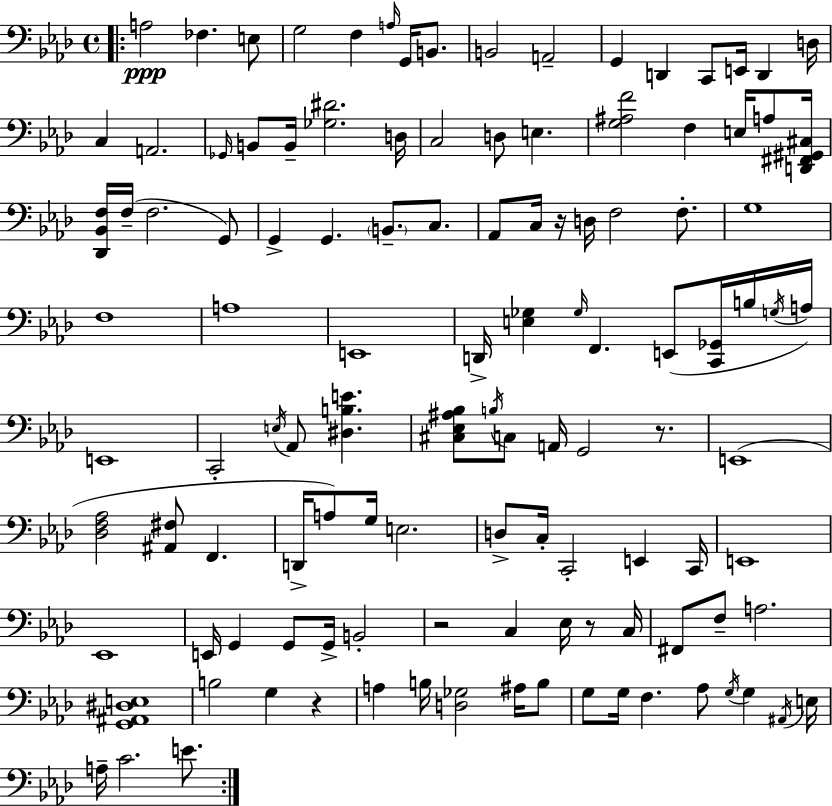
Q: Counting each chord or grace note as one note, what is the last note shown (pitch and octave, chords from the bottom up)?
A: E4